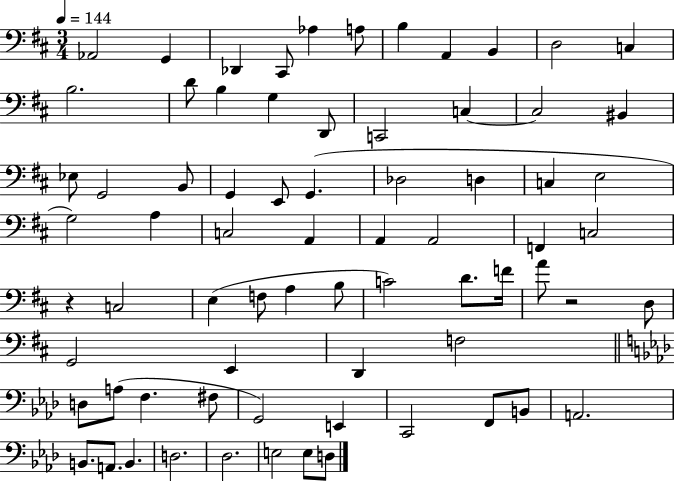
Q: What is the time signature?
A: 3/4